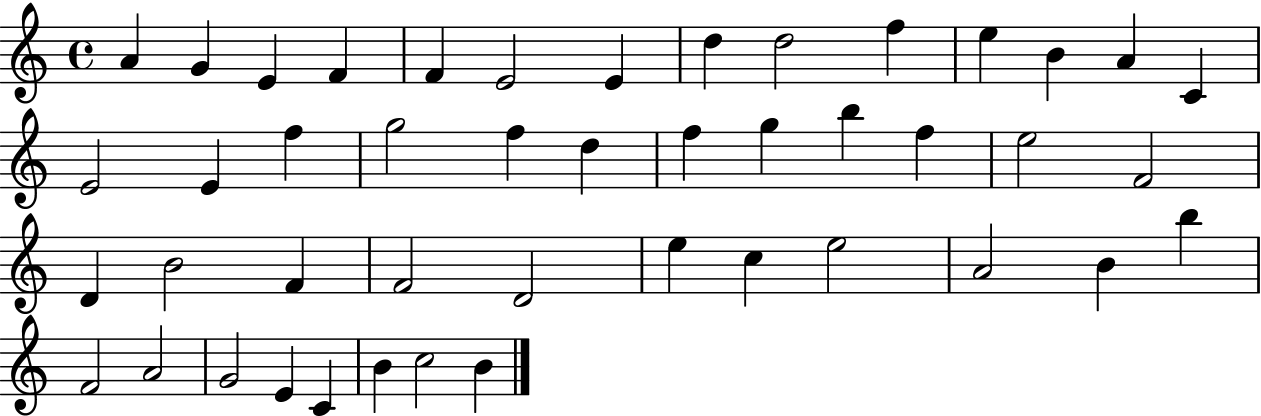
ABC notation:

X:1
T:
M:C
L:1/8
K:C
A2 G2 E2 F2 | F2 E4 E2 | d2 d4 f2 | e2 B2 A2 C2 |
E4 E2 f2 | g4 f2 d2 | f2 g2 b2 f2 | e4 F4 |
D2 B4 F2 | F4 D4 | e2 c2 e4 | A4 B2 b2 |
F4 A4 | G4 E2 C2 | B2 c4 B2 |]